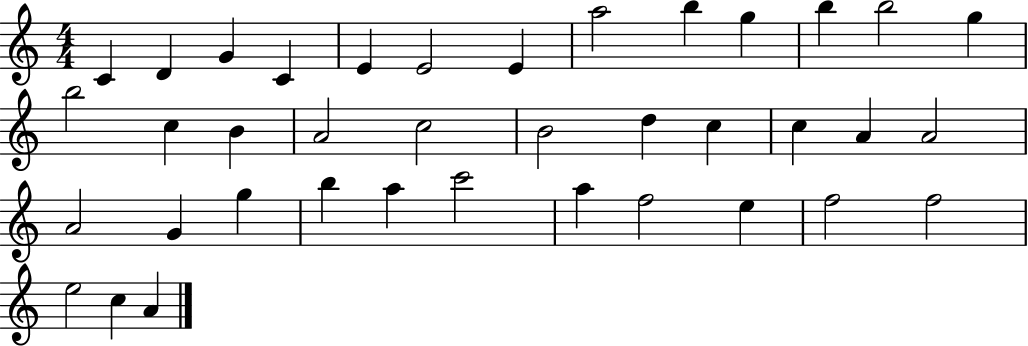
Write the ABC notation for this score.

X:1
T:
M:4/4
L:1/8
K:C
C2 D2 G2 C2 | E2 E4 E2 | a4 b2 g2 | b2 b4 g2 |
b4 c2 B2 | A4 c4 | B4 d2 c2 | c2 A2 A4 |
A4 G2 g2 | b2 a2 c'4 | a2 f4 e2 | f4 f4 |
e4 c2 A2 |]